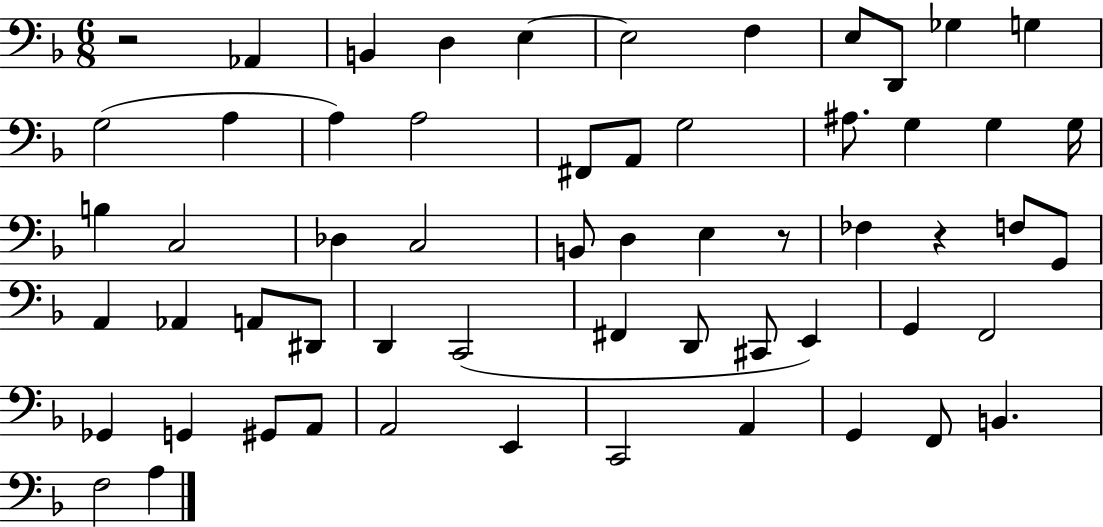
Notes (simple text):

R/h Ab2/q B2/q D3/q E3/q E3/h F3/q E3/e D2/e Gb3/q G3/q G3/h A3/q A3/q A3/h F#2/e A2/e G3/h A#3/e. G3/q G3/q G3/s B3/q C3/h Db3/q C3/h B2/e D3/q E3/q R/e Fb3/q R/q F3/e G2/e A2/q Ab2/q A2/e D#2/e D2/q C2/h F#2/q D2/e C#2/e E2/q G2/q F2/h Gb2/q G2/q G#2/e A2/e A2/h E2/q C2/h A2/q G2/q F2/e B2/q. F3/h A3/q